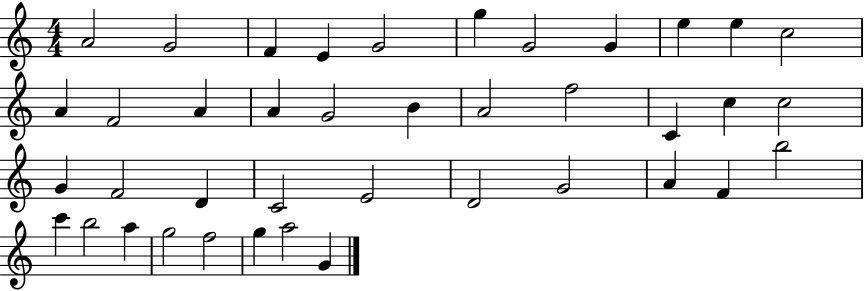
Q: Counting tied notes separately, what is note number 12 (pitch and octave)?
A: A4